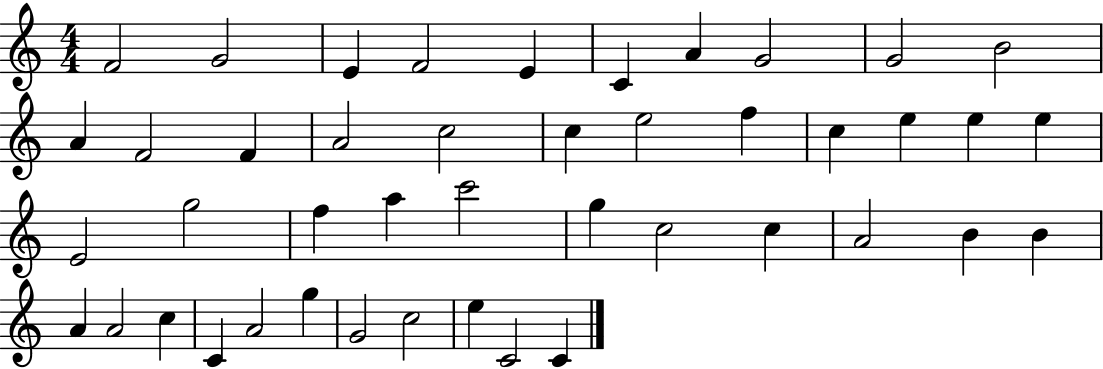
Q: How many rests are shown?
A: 0